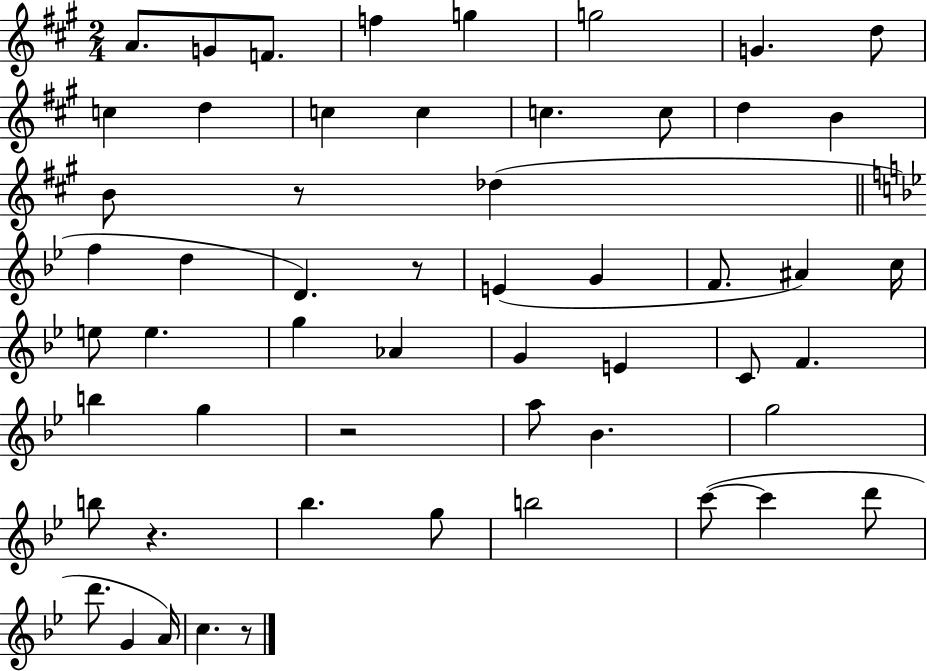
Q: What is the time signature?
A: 2/4